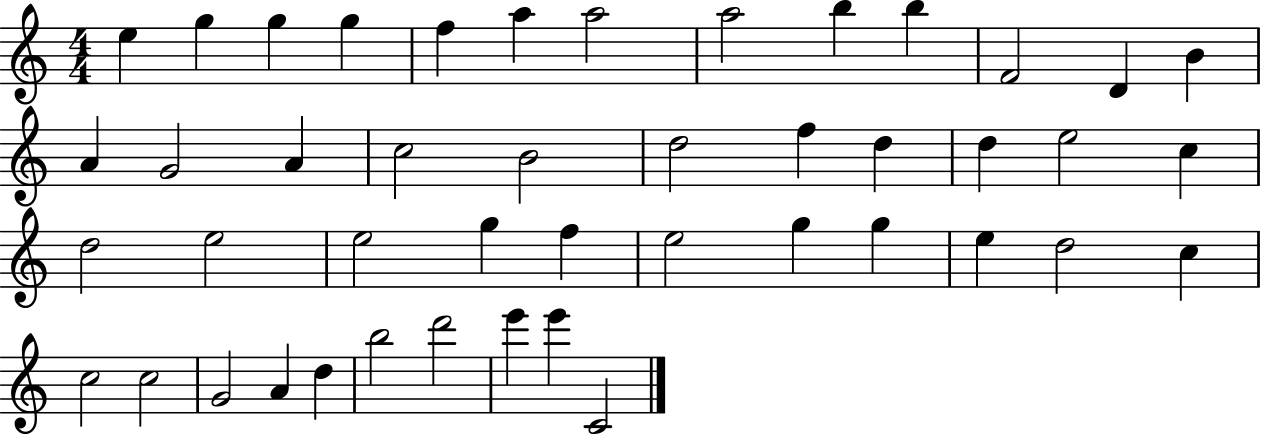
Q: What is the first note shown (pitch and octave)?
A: E5